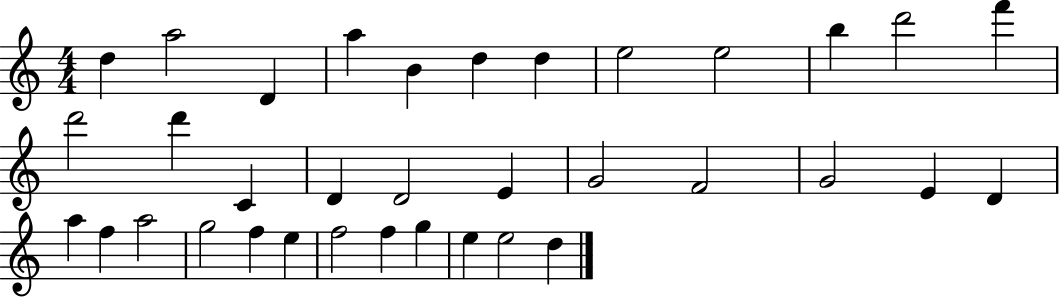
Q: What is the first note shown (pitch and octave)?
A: D5